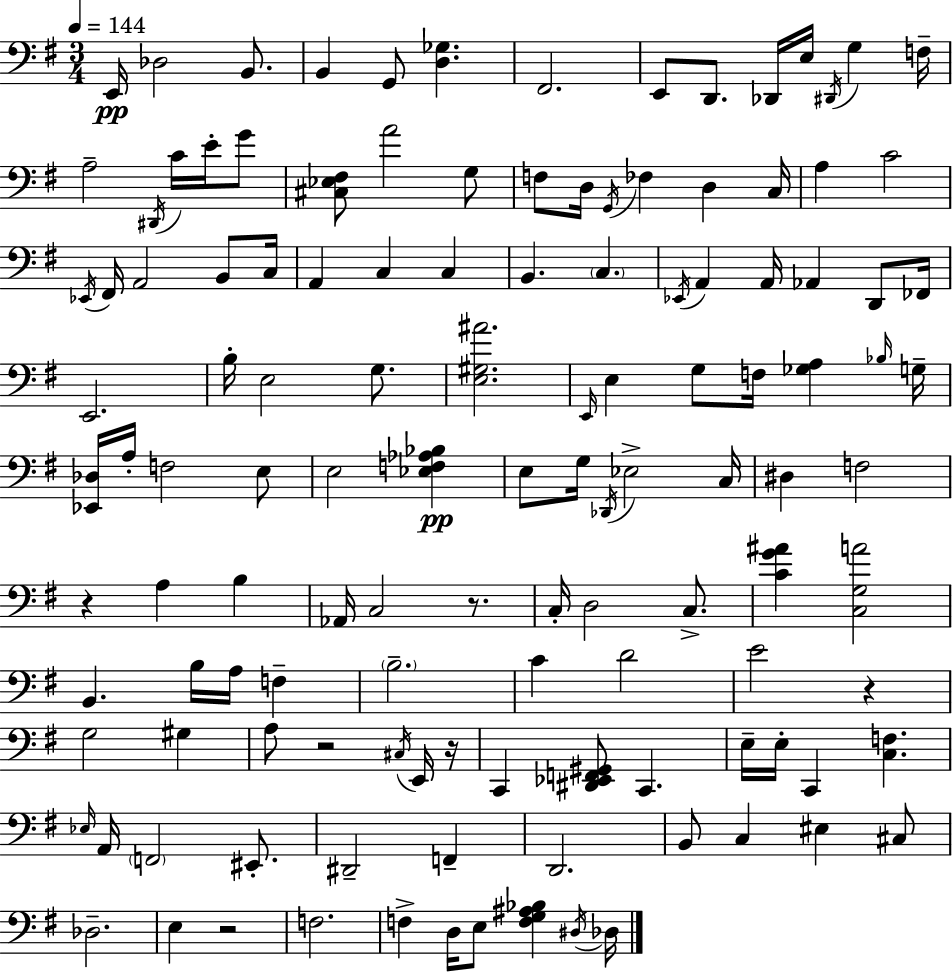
E2/s Db3/h B2/e. B2/q G2/e [D3,Gb3]/q. F#2/h. E2/e D2/e. Db2/s E3/s {D#2/s} G3/q F3/s A3/h {D#2/s} C4/s E4/s G4/e [C#3,Eb3,F#3]/e A4/h G3/e F3/e D3/s {G2/s} Fb3/q D3/q C3/s A3/q C4/h {Eb2/s} F#2/s A2/h B2/e C3/s A2/q C3/q C3/q B2/q. C3/q. {Eb2/s} A2/q A2/s Ab2/q D2/e Fb2/s E2/h. B3/s E3/h G3/e. [E3,G#3,A#4]/h. {E2/s} E3/q G3/e F3/s [Gb3,A3]/q {Bb3/s} G3/s [Eb2,Db3]/s A3/s F3/h E3/e E3/h [Eb3,F3,Ab3,Bb3]/q E3/e G3/s {Db2/s} Eb3/h C3/s D#3/q F3/h R/q A3/q B3/q Ab2/s C3/h R/e. C3/s D3/h C3/e. [C4,G4,A#4]/q [C3,G3,A4]/h B2/q. B3/s A3/s F3/q B3/h. C4/q D4/h E4/h R/q G3/h G#3/q A3/e R/h {C#3/s} E2/s R/s C2/q [D#2,Eb2,F2,G#2]/e C2/q. E3/s E3/s C2/q [C3,F3]/q. {Eb3/s} A2/s F2/h E#2/e. D#2/h F2/q D2/h. B2/e C3/q E#3/q C#3/e Db3/h. E3/q R/h F3/h. F3/q D3/s E3/e [F3,G3,A#3,Bb3]/q {D#3/s} Db3/s